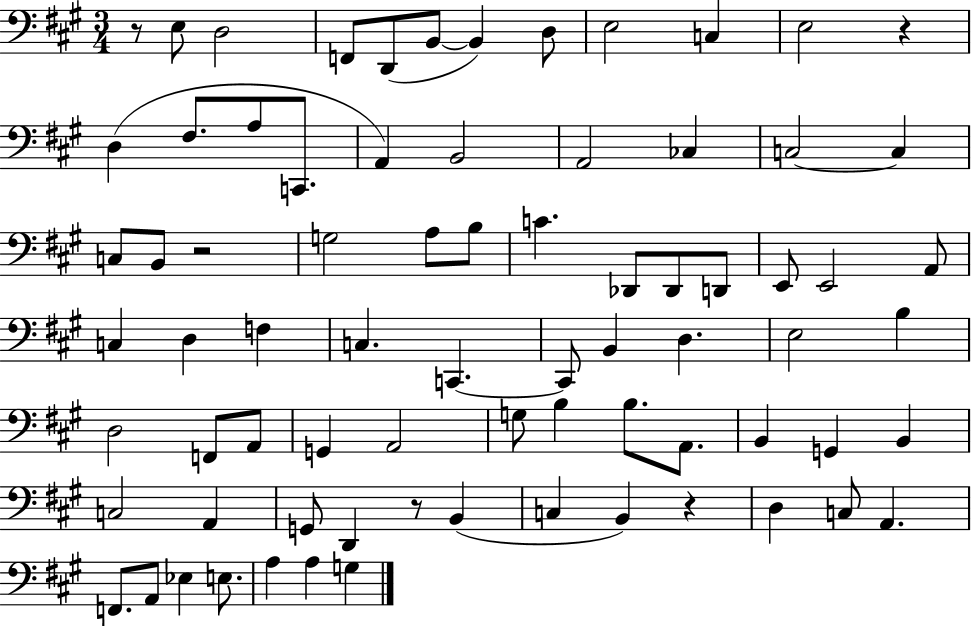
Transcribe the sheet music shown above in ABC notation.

X:1
T:
M:3/4
L:1/8
K:A clef=bass
z E, D,4 | =F,, (D,, B,,- B,,2) D, | E,4 =C,2 | E,4 z2 |
(D,2 F,3/2 A, =C,,3/2 | A,,2) B,,4 | A,,4 _C,2 | =C,4- =C,2 |
=C, B,, z4 | =G,4 A, B, | =C3 _D,, _D,, =D,, | E,, E,,4 A,, |
=C,2 D,2 =F,2 | =C,3 =C,,3- | =C,, B,,2 D,3 | E,4 B,2 |
D,4 =F,, A,, | =G,,2 A,,4 | =G, B,2 B,3/2 A,,3/2 | B,,2 =G,,2 B,,2 |
=C,4 A,,2 | =G,, D,,2 z (B,,2 | =C,2 B,,2) z2 | D,2 =C, A,,3 |
=F,,3/2 A,, _E,2 =E,3/2 | A,2 A,2 =G,2 |]